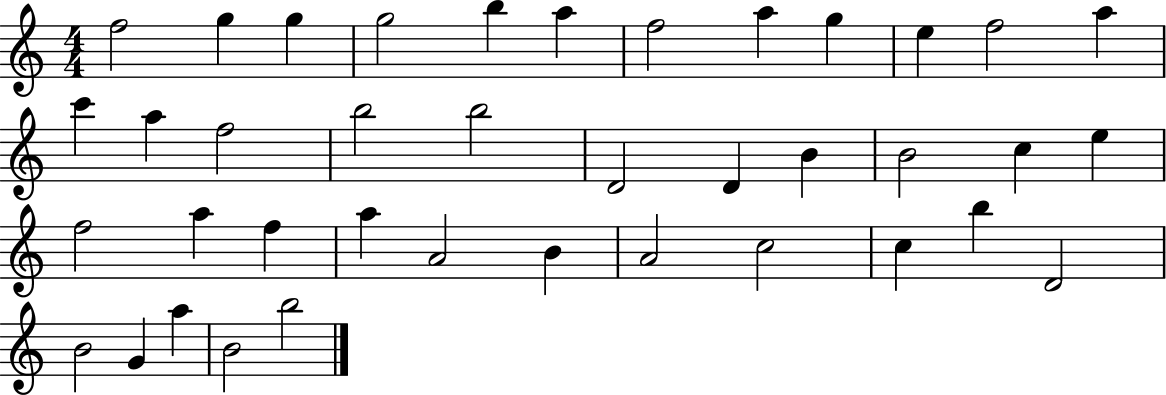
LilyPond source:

{
  \clef treble
  \numericTimeSignature
  \time 4/4
  \key c \major
  f''2 g''4 g''4 | g''2 b''4 a''4 | f''2 a''4 g''4 | e''4 f''2 a''4 | \break c'''4 a''4 f''2 | b''2 b''2 | d'2 d'4 b'4 | b'2 c''4 e''4 | \break f''2 a''4 f''4 | a''4 a'2 b'4 | a'2 c''2 | c''4 b''4 d'2 | \break b'2 g'4 a''4 | b'2 b''2 | \bar "|."
}